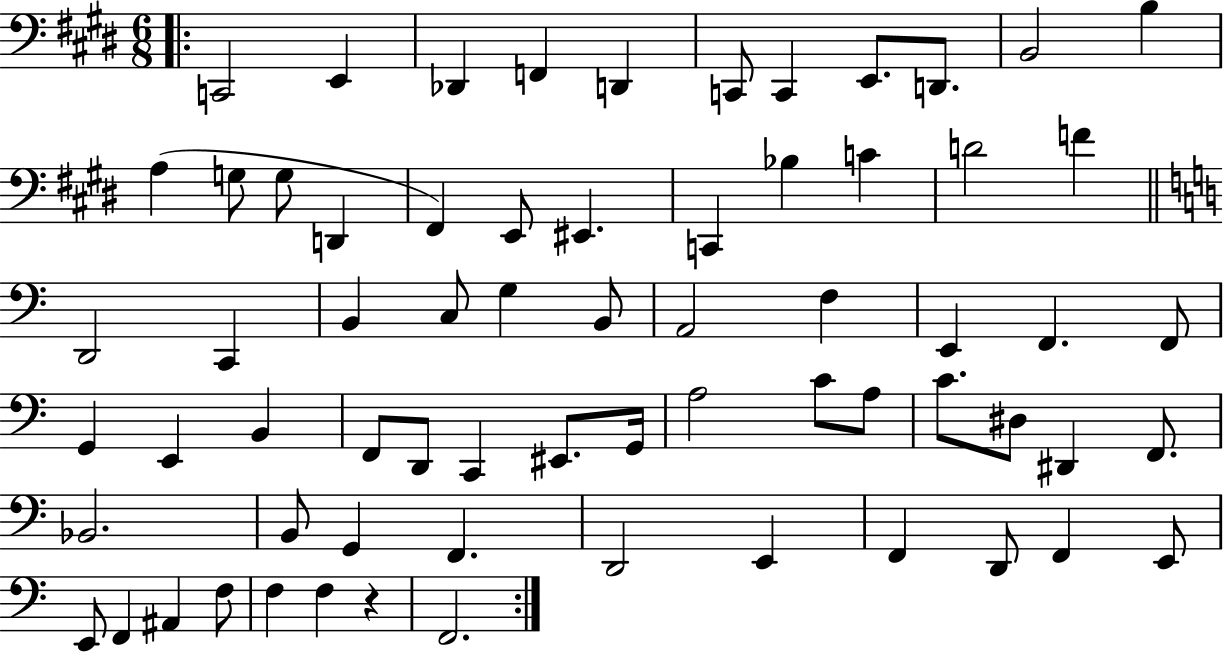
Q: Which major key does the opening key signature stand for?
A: E major